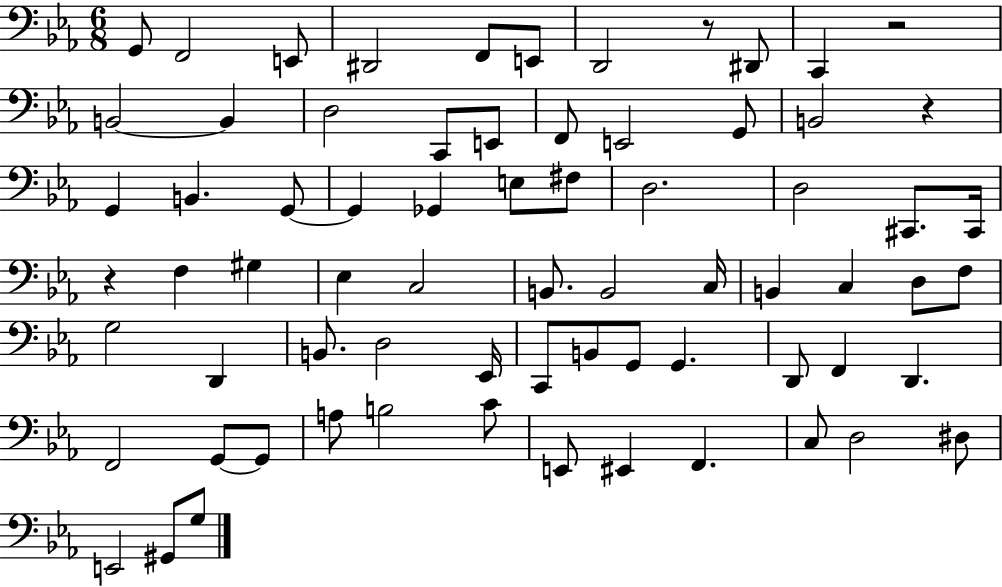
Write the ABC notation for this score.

X:1
T:
M:6/8
L:1/8
K:Eb clef=bass
G,, F,,4 =E,, | ^D,,4 F,, =E,, | D,,4 z ^D,, | C,,2 z4 |
=B,,4- =B,,2 | D,4 C,, =E,, | F,, =E,,4 G,, | =B,,4 z2 |
G,,2 =B,,3 G,,- | G,,2 _G,,2 =E, ^F, | D,6 | D,4 ^C,,3/2 ^C,,/2 |
z2 F,2 ^G,2 | E,2 C,4 | =B,,3/2 =B,,4 C,/2 | =B,,2 C,2 D, F, |
G,4 D,,2 | =B,,3/2 D,4 E,,/2 | C,, =B,, G,, G,,3 | D,, F,,2 D,,3 |
F,,4 G,,- G,, | =A, =B,4 C | =E,, ^E,,2 F,,3 | C, D,4 ^D, |
=E,,4 ^G,, =G, |]